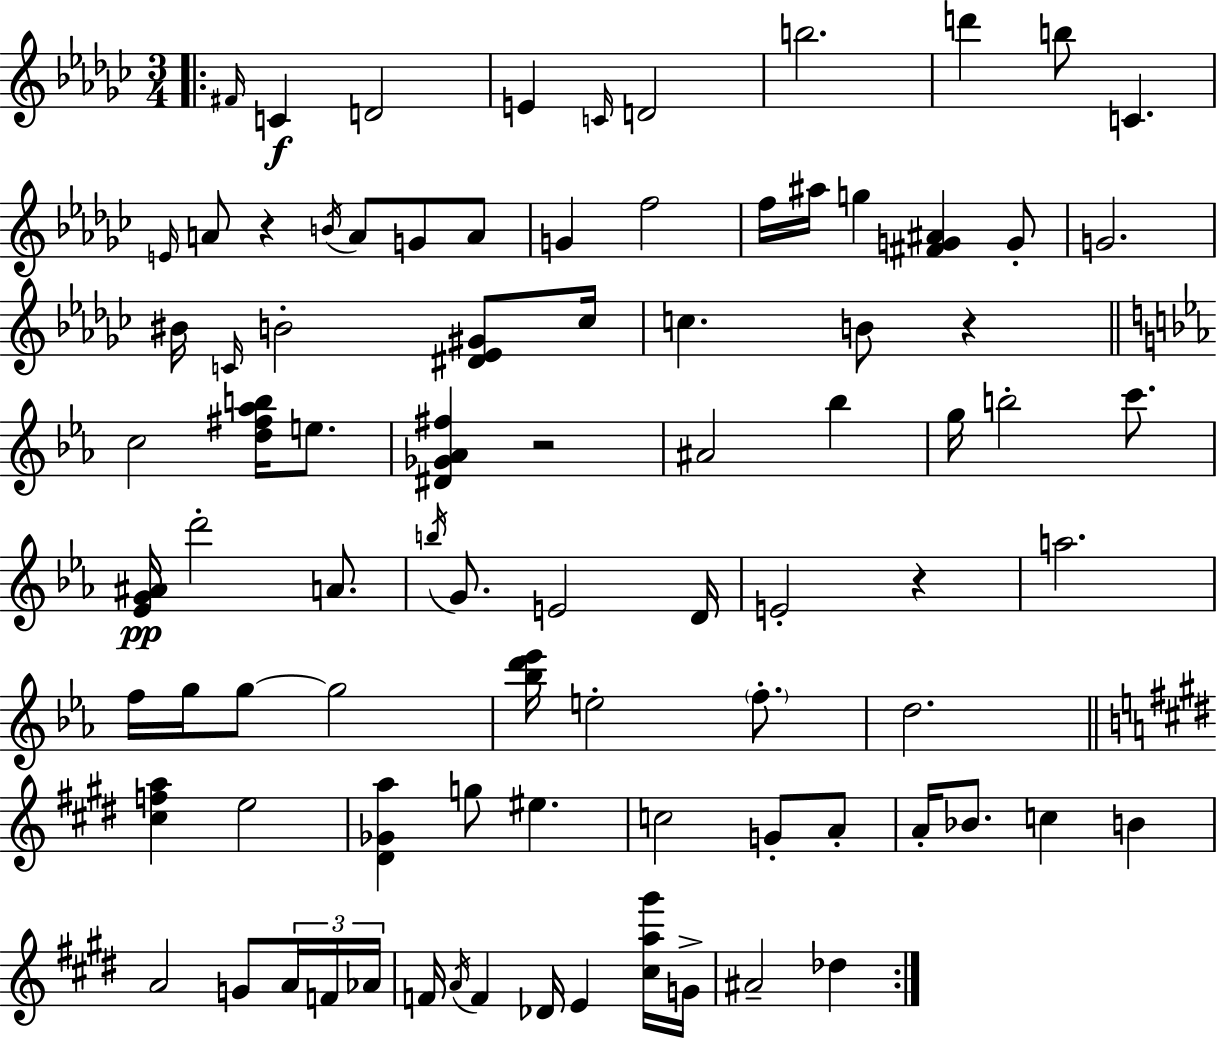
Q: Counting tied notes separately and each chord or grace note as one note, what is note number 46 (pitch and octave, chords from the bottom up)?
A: E4